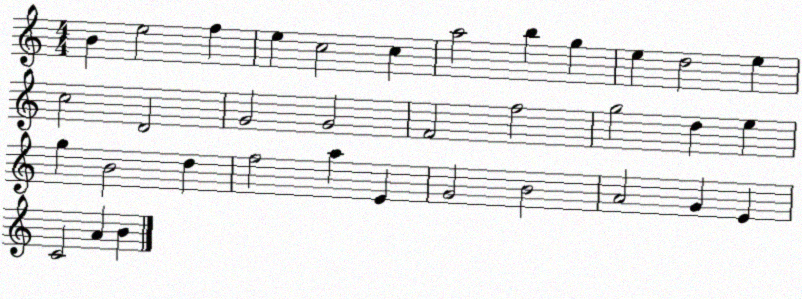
X:1
T:
M:4/4
L:1/8
K:C
B2 e4 f2 | e2 c4 c2 | a4 b2 g2 | e2 d4 e2 |
c4 D4 | G4 G4 | F4 f4 | g4 d2 e2 |
g2 B4 d2 | f4 a2 E2 | G4 B4 | A4 G2 E2 |
C4 A2 B2 |]